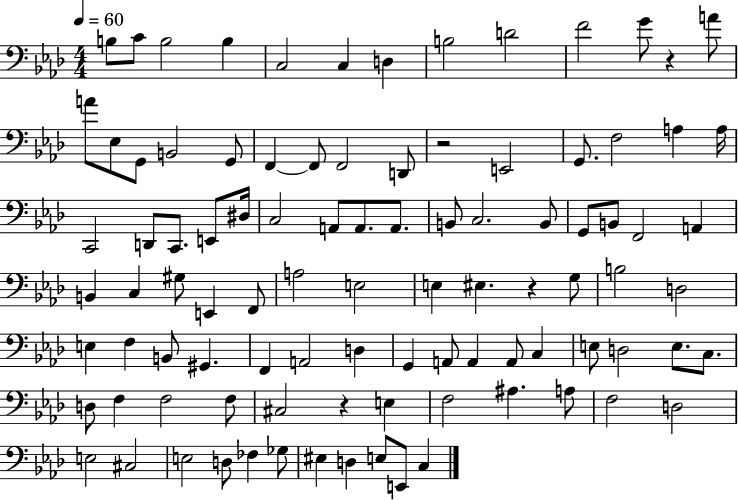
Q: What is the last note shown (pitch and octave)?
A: C3